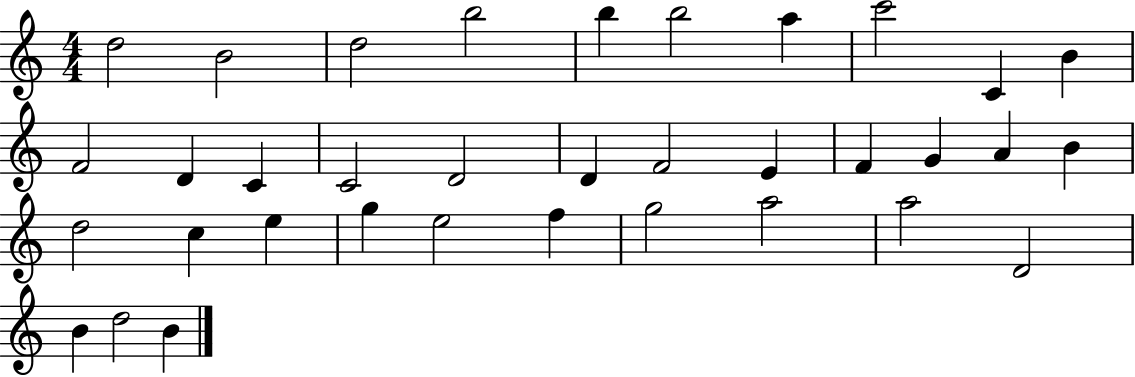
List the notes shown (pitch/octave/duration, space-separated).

D5/h B4/h D5/h B5/h B5/q B5/h A5/q C6/h C4/q B4/q F4/h D4/q C4/q C4/h D4/h D4/q F4/h E4/q F4/q G4/q A4/q B4/q D5/h C5/q E5/q G5/q E5/h F5/q G5/h A5/h A5/h D4/h B4/q D5/h B4/q